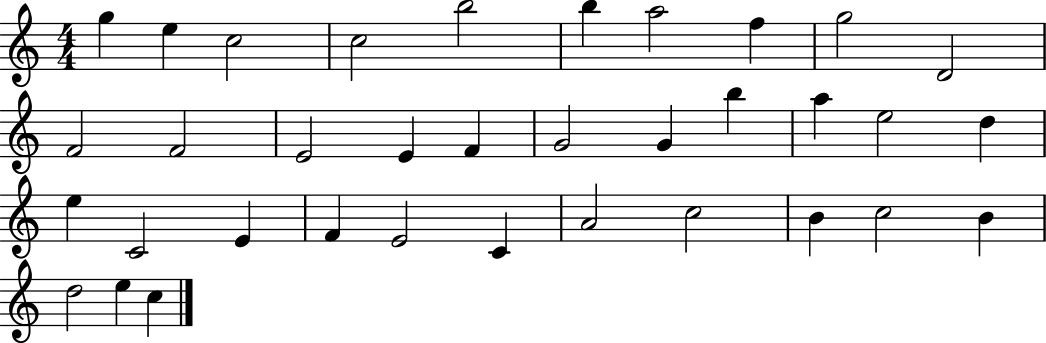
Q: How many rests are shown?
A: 0